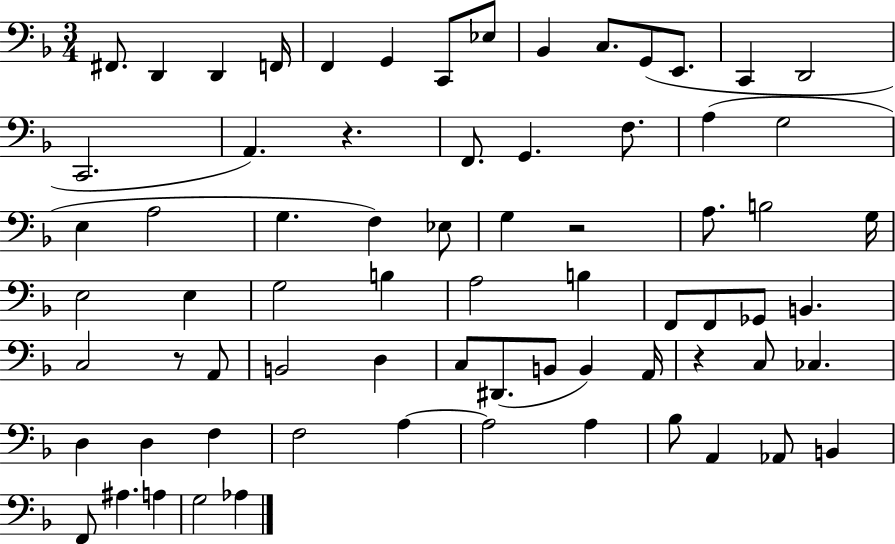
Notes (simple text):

F#2/e. D2/q D2/q F2/s F2/q G2/q C2/e Eb3/e Bb2/q C3/e. G2/e E2/e. C2/q D2/h C2/h. A2/q. R/q. F2/e. G2/q. F3/e. A3/q G3/h E3/q A3/h G3/q. F3/q Eb3/e G3/q R/h A3/e. B3/h G3/s E3/h E3/q G3/h B3/q A3/h B3/q F2/e F2/e Gb2/e B2/q. C3/h R/e A2/e B2/h D3/q C3/e D#2/e. B2/e B2/q A2/s R/q C3/e Cb3/q. D3/q D3/q F3/q F3/h A3/q A3/h A3/q Bb3/e A2/q Ab2/e B2/q F2/e A#3/q. A3/q G3/h Ab3/q